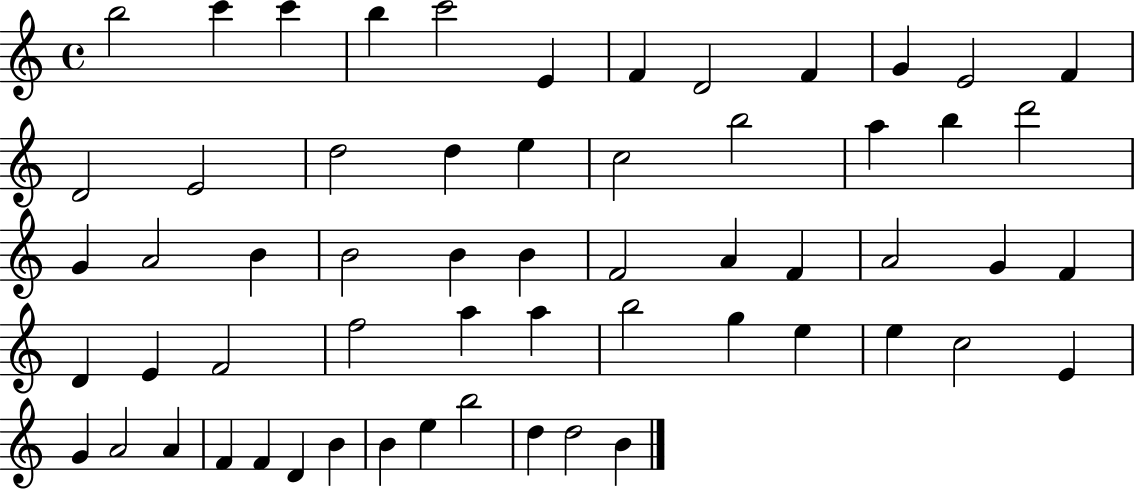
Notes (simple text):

B5/h C6/q C6/q B5/q C6/h E4/q F4/q D4/h F4/q G4/q E4/h F4/q D4/h E4/h D5/h D5/q E5/q C5/h B5/h A5/q B5/q D6/h G4/q A4/h B4/q B4/h B4/q B4/q F4/h A4/q F4/q A4/h G4/q F4/q D4/q E4/q F4/h F5/h A5/q A5/q B5/h G5/q E5/q E5/q C5/h E4/q G4/q A4/h A4/q F4/q F4/q D4/q B4/q B4/q E5/q B5/h D5/q D5/h B4/q